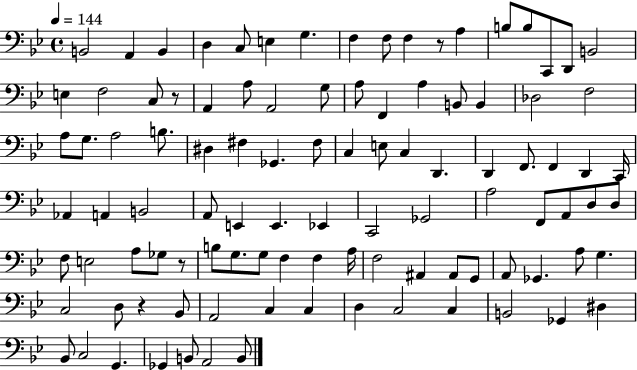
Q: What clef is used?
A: bass